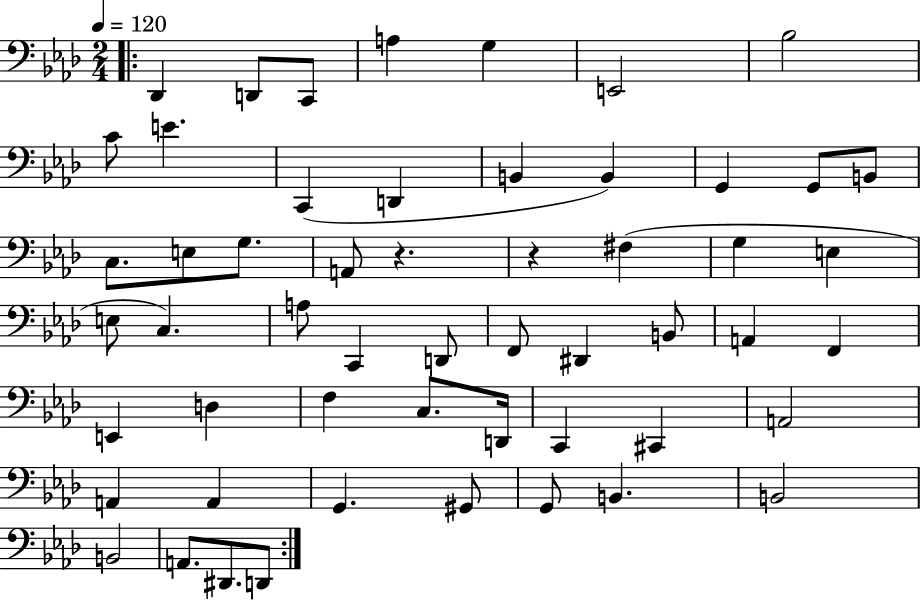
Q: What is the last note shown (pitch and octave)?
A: D2